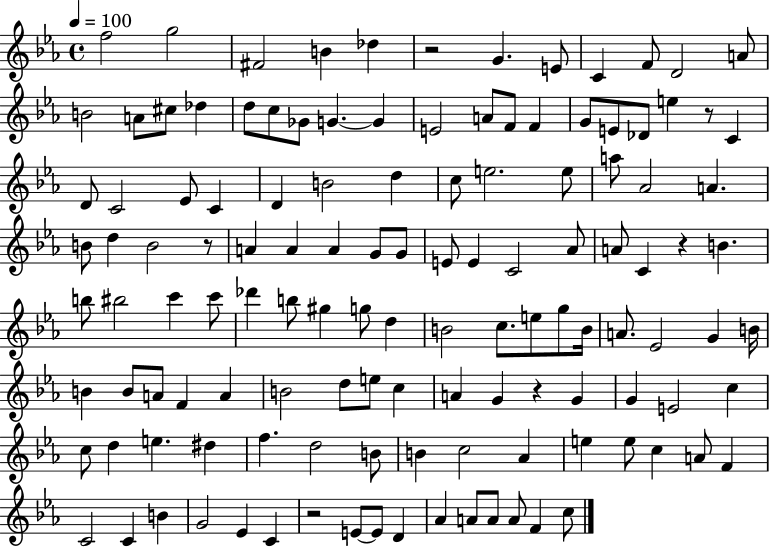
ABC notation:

X:1
T:
M:C
L:1/8
Q:1/4=100
K:Eb
f4 g4 | ^F4 =B2 _d2 | z4 G3 =E | C2 F D4 =A |
=B4 =A ^c _d2 | d c _G =G3- =G2 | =E4 =A F F2 | G =E _D =e2 z C2 |
D C4 E C2 | D2 =B4 d2 | c =e6 =e | =a _A4 =A3 |
=B d2 =B4 z | =A2 =A2 =A2 G G | =E =E2 C4 A | =A C2 z2 =B3 |
=b ^b4 c'2 c' | _d'2 =b ^g2 =g =d2 | =B4 c3/2 =e g =B/2 | =A3/2 E4 G2 =B/2 |
=B2 =B =A F2 =A2 | =B4 d =e c2 | =A2 G2 z2 G2 | G2 =E4 c2 |
c d2 =e3 ^d2 | f3 d4 =B | =B2 c4 A2 | =e2 =e c2 =A F2 |
C4 C2 =B2 | G4 E2 C2 | z4 =E- =E D2 | A2 =A =A =A F2 c |]